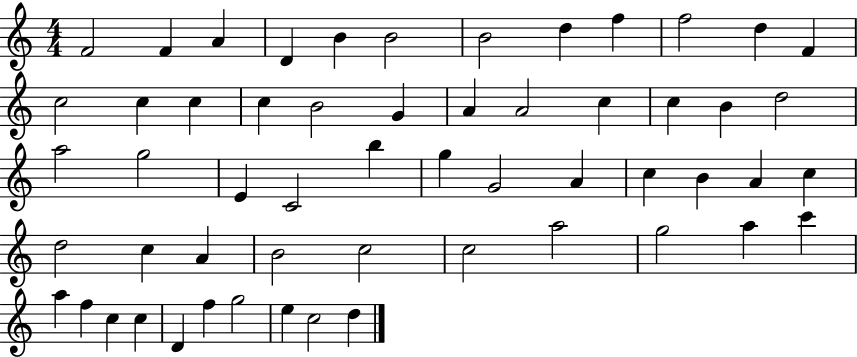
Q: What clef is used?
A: treble